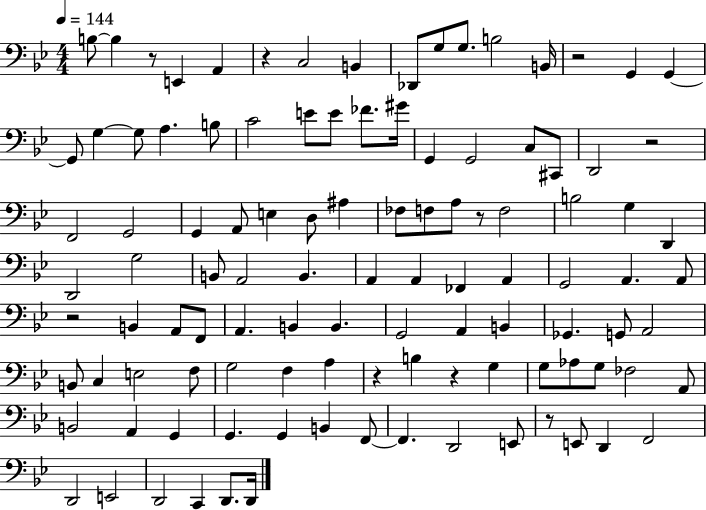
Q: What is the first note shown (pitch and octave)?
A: B3